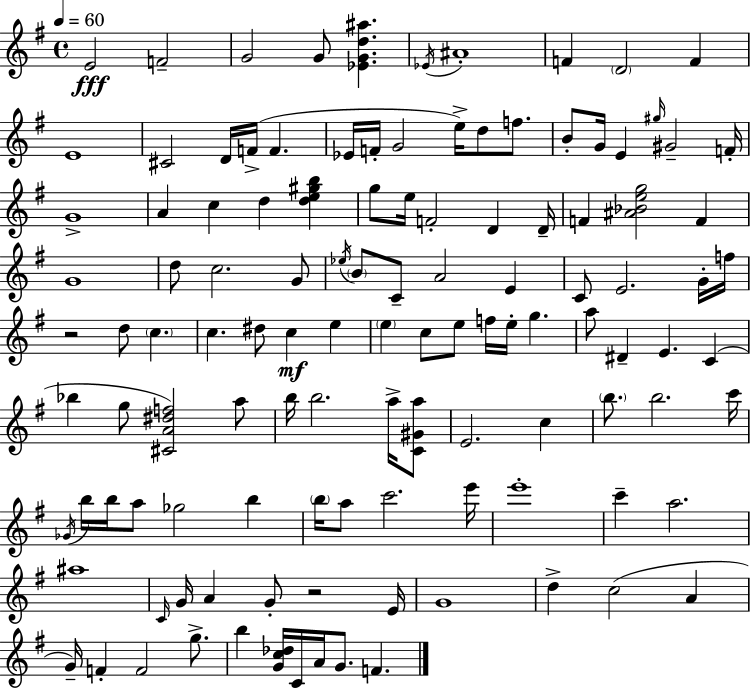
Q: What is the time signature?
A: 4/4